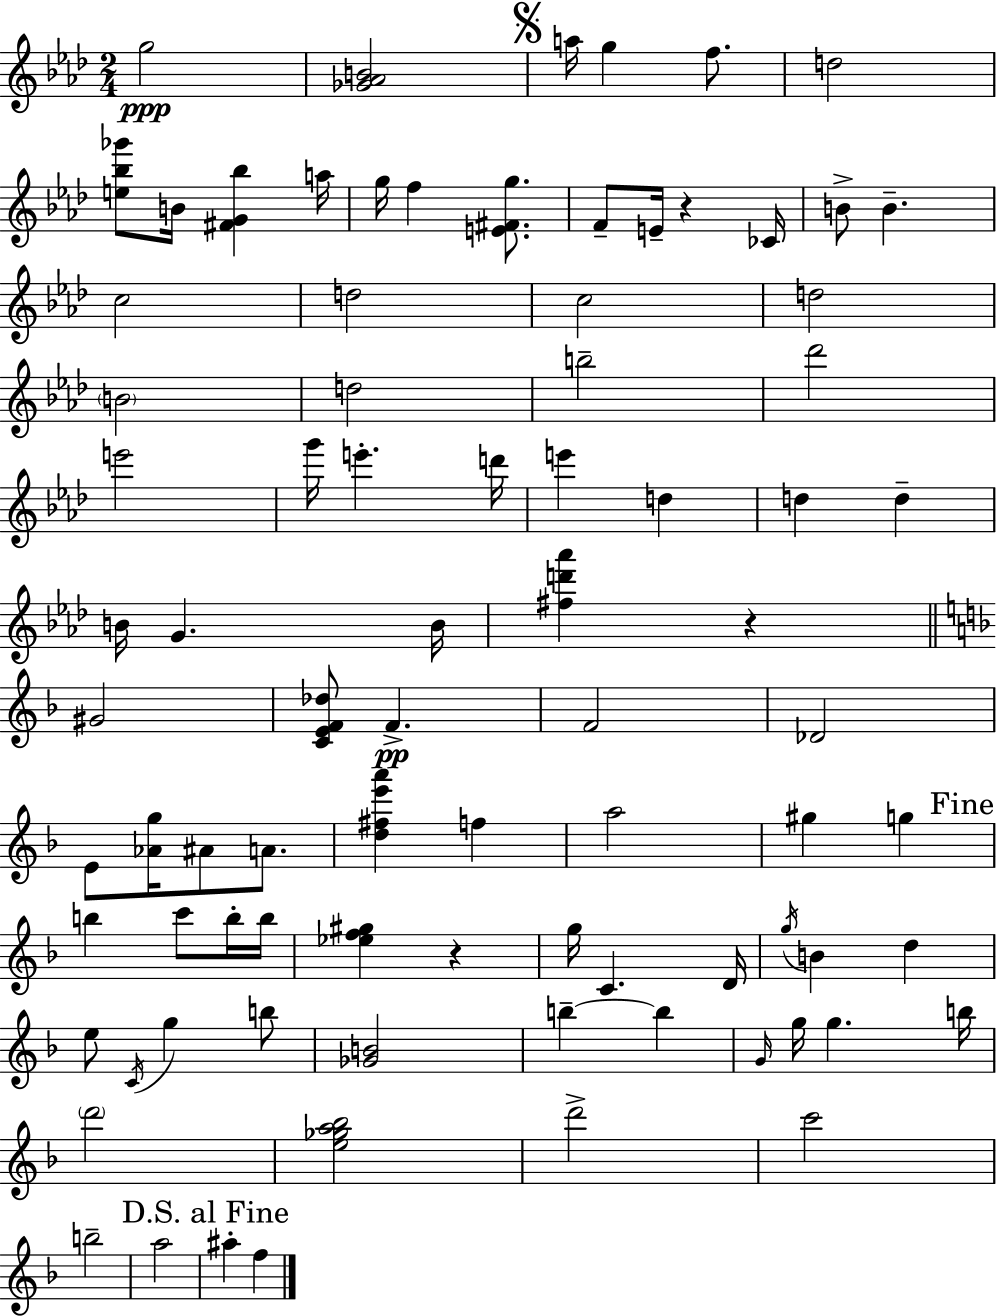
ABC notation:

X:1
T:
M:2/4
L:1/8
K:Ab
!ppp!g4 | [_GA=B]4 !segno!| =a/2 g2 f3/2 | =d4 |
[=eb_g'] =B/2 [^F=G_b]2 =a/2 | g/2 f2 [=E^Fg]3/2 | !tenuto!F !tenuto!=E/2 z2 _C/2 | !accent!=B !tenuto!=B3 |
c4 | =d4 | c4 | =d4 |
=B4 | =d4 | !tenuto!=b4 | d'4 |
=e'4 | g'/2 .=e'3 =d'/2 | =e'2 =d2 | =d2 !tenuto!=d2 |
=B/2 G3 =B/2 | [^f=d'a']2 z2 ||
K:Dm
^G4 | [CEF_d] !pp!!accent!F3 | F4 | _D4 |
E [_Ag]/2 ^A =A3/2 | [d^fe'a']2 =f2 | a4 | ^g2 =g2 "^Fine"|
=b2 c' .=b/2 =b/2 | [_ef^g]2 z2 | g/2 C3 D/2 | {/g/2} =B2 d2 |
e {/C/2} g2 =b | [_G=B]4 | !tenuto!=b2- =b2 | {G/2} g/2 g3 =b/2 |
d'4 | [e_gab]4 | !accent!d'4 | c'4 |
!tenuto!=b4 | a4 | .^a2 f2 "^D.S. al Fine"|]